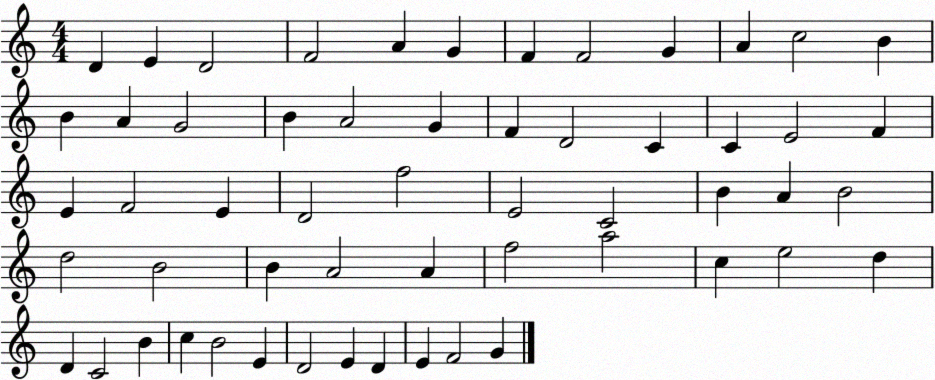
X:1
T:
M:4/4
L:1/8
K:C
D2 E2 D4 | F4 A2 G2 | F2 F4 G2 | A2 c4 B2 |
B2 A2 G4 | B2 A4 G2 | F2 D4 C2 | C2 E4 F2 |
E2 F4 E2 | D4 f4 | E4 C4 | B2 A2 B4 |
d4 B4 | B2 A4 A2 | f4 a4 | c2 e4 d2 |
D2 C4 B2 | c2 B4 E2 | D4 E2 D2 | E2 F4 G2 |]